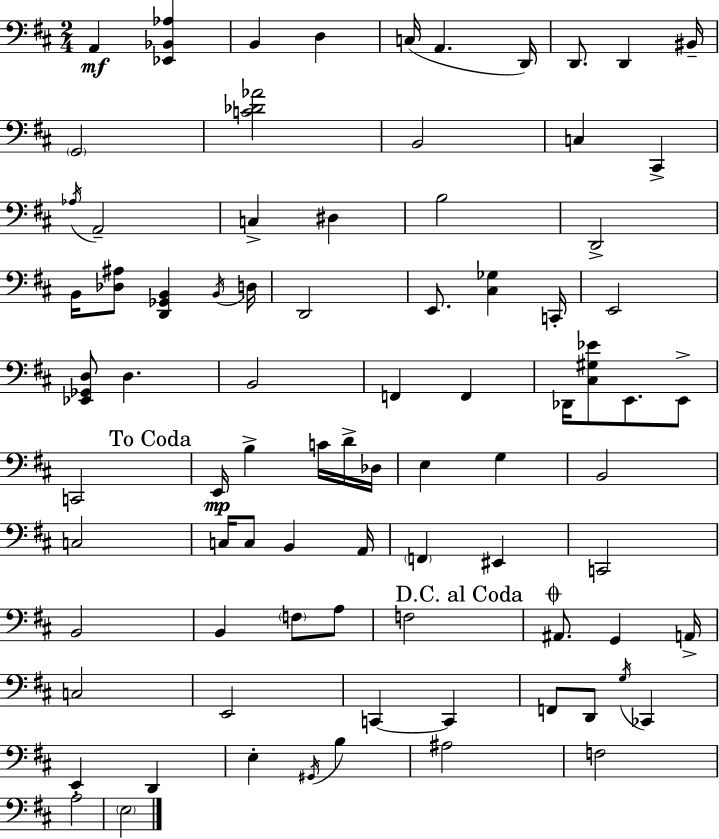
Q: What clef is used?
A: bass